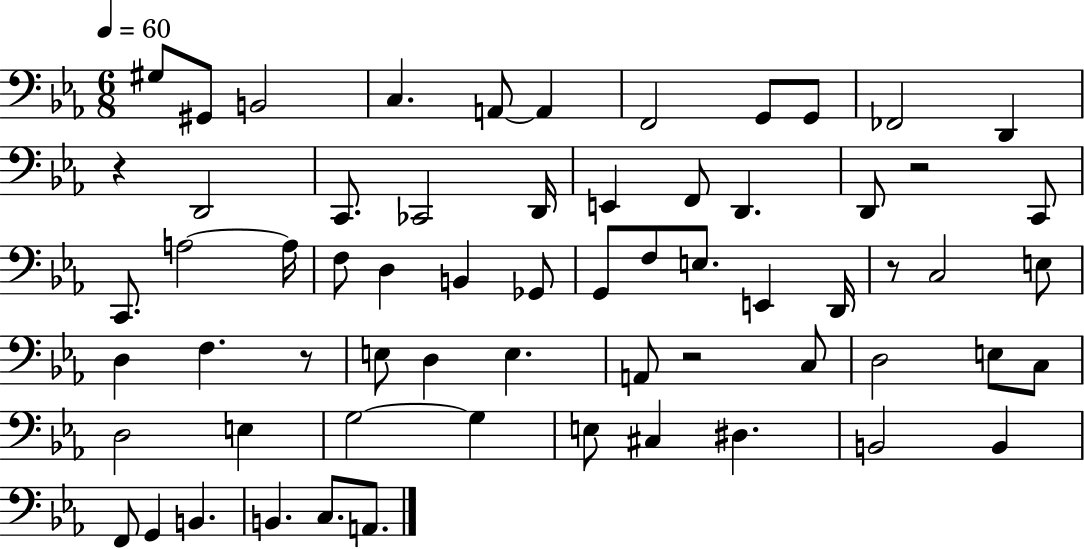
{
  \clef bass
  \numericTimeSignature
  \time 6/8
  \key ees \major
  \tempo 4 = 60
  gis8 gis,8 b,2 | c4. a,8~ a,4 | f,2 g,8 g,8 | fes,2 d,4 | \break r4 d,2 | c,8. ces,2 d,16 | e,4 f,8 d,4. | d,8 r2 c,8 | \break c,8. a2~ a16 | f8 d4 b,4 ges,8 | g,8 f8 e8. e,4 d,16 | r8 c2 e8 | \break d4 f4. r8 | e8 d4 e4. | a,8 r2 c8 | d2 e8 c8 | \break d2 e4 | g2~ g4 | e8 cis4 dis4. | b,2 b,4 | \break f,8 g,4 b,4. | b,4. c8. a,8. | \bar "|."
}